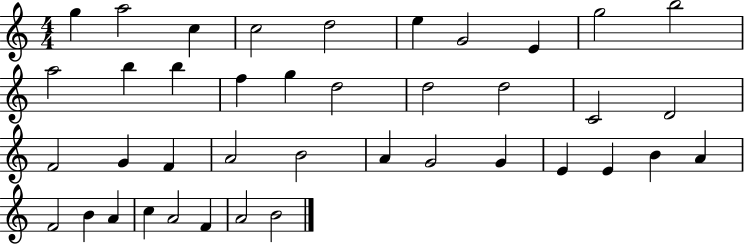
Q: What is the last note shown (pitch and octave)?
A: B4